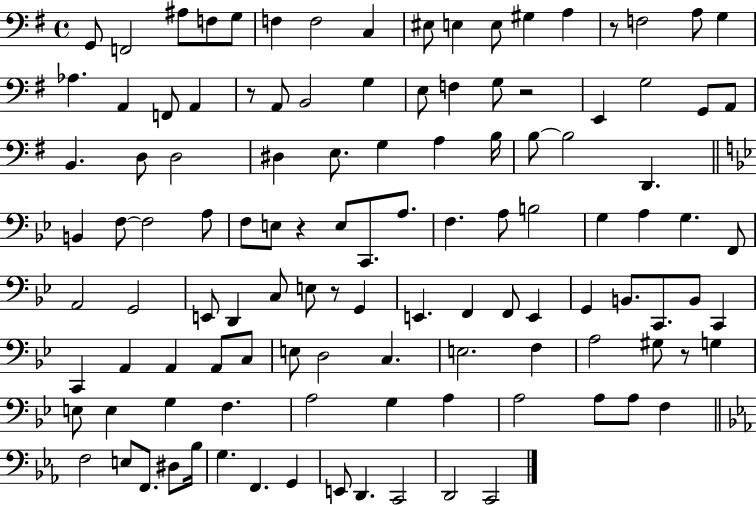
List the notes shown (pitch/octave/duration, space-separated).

G2/e F2/h A#3/e F3/e G3/e F3/q F3/h C3/q E#3/e E3/q E3/e G#3/q A3/q R/e F3/h A3/e G3/q Ab3/q. A2/q F2/e A2/q R/e A2/e B2/h G3/q E3/e F3/q G3/e R/h E2/q G3/h G2/e A2/e B2/q. D3/e D3/h D#3/q E3/e. G3/q A3/q B3/s B3/e B3/h D2/q. B2/q F3/e F3/h A3/e F3/e E3/e R/q E3/e C2/e. A3/e. F3/q. A3/e B3/h G3/q A3/q G3/q. F2/e A2/h G2/h E2/e D2/q C3/e E3/e R/e G2/q E2/q. F2/q F2/e E2/q G2/q B2/e. C2/e. B2/e C2/q C2/q A2/q A2/q A2/e C3/e E3/e D3/h C3/q. E3/h. F3/q A3/h G#3/e R/e G3/q E3/e E3/q G3/q F3/q. A3/h G3/q A3/q A3/h A3/e A3/e F3/q F3/h E3/e F2/e. D#3/e Bb3/s G3/q. F2/q. G2/q E2/e D2/q. C2/h D2/h C2/h